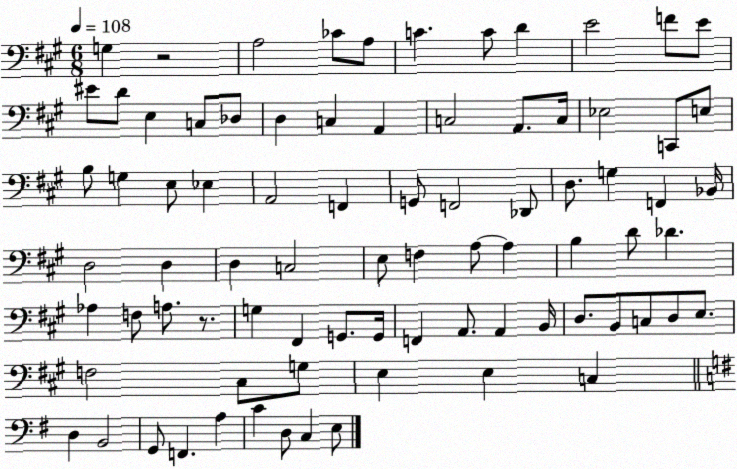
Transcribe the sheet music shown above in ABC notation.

X:1
T:
M:6/8
L:1/8
Q:1/4=108
K:A clef=bass
=G,2 z4 | A,4 _C A, | =C3 =C D2 | E4 =F E |
^E D =E,2 =C, _D, | D,2 =C,2 A,,2 | =C,4 A,,3/2 =C,/2 | _E,4 =C,, =E, |
B, =G,2 E, _E,2 | A,,4 =F,,2 | =G,, =F,,4 _D,, | D,3/2 =G,2 =F,,2 _B,,/2 |
D,4 D,2 | D,2 =C,4 | E, =F,2 A,- A,2 | B,2 D _D3 |
_A,2 =F, =A,3/2 z3/2 | =G,2 F,,2 =G,,3/2 =G,,/2 | =F,,2 A,,3/2 A,,2 B,,/2 | D,3/2 B,, =C, D, E,3/2 |
=F,4 C, =G, | E,2 E,2 =C,2 ||
K:G clef=bass
D,2 B,,4 | G,, =F,,3 A,2 | C2 D, C,2 E, |]